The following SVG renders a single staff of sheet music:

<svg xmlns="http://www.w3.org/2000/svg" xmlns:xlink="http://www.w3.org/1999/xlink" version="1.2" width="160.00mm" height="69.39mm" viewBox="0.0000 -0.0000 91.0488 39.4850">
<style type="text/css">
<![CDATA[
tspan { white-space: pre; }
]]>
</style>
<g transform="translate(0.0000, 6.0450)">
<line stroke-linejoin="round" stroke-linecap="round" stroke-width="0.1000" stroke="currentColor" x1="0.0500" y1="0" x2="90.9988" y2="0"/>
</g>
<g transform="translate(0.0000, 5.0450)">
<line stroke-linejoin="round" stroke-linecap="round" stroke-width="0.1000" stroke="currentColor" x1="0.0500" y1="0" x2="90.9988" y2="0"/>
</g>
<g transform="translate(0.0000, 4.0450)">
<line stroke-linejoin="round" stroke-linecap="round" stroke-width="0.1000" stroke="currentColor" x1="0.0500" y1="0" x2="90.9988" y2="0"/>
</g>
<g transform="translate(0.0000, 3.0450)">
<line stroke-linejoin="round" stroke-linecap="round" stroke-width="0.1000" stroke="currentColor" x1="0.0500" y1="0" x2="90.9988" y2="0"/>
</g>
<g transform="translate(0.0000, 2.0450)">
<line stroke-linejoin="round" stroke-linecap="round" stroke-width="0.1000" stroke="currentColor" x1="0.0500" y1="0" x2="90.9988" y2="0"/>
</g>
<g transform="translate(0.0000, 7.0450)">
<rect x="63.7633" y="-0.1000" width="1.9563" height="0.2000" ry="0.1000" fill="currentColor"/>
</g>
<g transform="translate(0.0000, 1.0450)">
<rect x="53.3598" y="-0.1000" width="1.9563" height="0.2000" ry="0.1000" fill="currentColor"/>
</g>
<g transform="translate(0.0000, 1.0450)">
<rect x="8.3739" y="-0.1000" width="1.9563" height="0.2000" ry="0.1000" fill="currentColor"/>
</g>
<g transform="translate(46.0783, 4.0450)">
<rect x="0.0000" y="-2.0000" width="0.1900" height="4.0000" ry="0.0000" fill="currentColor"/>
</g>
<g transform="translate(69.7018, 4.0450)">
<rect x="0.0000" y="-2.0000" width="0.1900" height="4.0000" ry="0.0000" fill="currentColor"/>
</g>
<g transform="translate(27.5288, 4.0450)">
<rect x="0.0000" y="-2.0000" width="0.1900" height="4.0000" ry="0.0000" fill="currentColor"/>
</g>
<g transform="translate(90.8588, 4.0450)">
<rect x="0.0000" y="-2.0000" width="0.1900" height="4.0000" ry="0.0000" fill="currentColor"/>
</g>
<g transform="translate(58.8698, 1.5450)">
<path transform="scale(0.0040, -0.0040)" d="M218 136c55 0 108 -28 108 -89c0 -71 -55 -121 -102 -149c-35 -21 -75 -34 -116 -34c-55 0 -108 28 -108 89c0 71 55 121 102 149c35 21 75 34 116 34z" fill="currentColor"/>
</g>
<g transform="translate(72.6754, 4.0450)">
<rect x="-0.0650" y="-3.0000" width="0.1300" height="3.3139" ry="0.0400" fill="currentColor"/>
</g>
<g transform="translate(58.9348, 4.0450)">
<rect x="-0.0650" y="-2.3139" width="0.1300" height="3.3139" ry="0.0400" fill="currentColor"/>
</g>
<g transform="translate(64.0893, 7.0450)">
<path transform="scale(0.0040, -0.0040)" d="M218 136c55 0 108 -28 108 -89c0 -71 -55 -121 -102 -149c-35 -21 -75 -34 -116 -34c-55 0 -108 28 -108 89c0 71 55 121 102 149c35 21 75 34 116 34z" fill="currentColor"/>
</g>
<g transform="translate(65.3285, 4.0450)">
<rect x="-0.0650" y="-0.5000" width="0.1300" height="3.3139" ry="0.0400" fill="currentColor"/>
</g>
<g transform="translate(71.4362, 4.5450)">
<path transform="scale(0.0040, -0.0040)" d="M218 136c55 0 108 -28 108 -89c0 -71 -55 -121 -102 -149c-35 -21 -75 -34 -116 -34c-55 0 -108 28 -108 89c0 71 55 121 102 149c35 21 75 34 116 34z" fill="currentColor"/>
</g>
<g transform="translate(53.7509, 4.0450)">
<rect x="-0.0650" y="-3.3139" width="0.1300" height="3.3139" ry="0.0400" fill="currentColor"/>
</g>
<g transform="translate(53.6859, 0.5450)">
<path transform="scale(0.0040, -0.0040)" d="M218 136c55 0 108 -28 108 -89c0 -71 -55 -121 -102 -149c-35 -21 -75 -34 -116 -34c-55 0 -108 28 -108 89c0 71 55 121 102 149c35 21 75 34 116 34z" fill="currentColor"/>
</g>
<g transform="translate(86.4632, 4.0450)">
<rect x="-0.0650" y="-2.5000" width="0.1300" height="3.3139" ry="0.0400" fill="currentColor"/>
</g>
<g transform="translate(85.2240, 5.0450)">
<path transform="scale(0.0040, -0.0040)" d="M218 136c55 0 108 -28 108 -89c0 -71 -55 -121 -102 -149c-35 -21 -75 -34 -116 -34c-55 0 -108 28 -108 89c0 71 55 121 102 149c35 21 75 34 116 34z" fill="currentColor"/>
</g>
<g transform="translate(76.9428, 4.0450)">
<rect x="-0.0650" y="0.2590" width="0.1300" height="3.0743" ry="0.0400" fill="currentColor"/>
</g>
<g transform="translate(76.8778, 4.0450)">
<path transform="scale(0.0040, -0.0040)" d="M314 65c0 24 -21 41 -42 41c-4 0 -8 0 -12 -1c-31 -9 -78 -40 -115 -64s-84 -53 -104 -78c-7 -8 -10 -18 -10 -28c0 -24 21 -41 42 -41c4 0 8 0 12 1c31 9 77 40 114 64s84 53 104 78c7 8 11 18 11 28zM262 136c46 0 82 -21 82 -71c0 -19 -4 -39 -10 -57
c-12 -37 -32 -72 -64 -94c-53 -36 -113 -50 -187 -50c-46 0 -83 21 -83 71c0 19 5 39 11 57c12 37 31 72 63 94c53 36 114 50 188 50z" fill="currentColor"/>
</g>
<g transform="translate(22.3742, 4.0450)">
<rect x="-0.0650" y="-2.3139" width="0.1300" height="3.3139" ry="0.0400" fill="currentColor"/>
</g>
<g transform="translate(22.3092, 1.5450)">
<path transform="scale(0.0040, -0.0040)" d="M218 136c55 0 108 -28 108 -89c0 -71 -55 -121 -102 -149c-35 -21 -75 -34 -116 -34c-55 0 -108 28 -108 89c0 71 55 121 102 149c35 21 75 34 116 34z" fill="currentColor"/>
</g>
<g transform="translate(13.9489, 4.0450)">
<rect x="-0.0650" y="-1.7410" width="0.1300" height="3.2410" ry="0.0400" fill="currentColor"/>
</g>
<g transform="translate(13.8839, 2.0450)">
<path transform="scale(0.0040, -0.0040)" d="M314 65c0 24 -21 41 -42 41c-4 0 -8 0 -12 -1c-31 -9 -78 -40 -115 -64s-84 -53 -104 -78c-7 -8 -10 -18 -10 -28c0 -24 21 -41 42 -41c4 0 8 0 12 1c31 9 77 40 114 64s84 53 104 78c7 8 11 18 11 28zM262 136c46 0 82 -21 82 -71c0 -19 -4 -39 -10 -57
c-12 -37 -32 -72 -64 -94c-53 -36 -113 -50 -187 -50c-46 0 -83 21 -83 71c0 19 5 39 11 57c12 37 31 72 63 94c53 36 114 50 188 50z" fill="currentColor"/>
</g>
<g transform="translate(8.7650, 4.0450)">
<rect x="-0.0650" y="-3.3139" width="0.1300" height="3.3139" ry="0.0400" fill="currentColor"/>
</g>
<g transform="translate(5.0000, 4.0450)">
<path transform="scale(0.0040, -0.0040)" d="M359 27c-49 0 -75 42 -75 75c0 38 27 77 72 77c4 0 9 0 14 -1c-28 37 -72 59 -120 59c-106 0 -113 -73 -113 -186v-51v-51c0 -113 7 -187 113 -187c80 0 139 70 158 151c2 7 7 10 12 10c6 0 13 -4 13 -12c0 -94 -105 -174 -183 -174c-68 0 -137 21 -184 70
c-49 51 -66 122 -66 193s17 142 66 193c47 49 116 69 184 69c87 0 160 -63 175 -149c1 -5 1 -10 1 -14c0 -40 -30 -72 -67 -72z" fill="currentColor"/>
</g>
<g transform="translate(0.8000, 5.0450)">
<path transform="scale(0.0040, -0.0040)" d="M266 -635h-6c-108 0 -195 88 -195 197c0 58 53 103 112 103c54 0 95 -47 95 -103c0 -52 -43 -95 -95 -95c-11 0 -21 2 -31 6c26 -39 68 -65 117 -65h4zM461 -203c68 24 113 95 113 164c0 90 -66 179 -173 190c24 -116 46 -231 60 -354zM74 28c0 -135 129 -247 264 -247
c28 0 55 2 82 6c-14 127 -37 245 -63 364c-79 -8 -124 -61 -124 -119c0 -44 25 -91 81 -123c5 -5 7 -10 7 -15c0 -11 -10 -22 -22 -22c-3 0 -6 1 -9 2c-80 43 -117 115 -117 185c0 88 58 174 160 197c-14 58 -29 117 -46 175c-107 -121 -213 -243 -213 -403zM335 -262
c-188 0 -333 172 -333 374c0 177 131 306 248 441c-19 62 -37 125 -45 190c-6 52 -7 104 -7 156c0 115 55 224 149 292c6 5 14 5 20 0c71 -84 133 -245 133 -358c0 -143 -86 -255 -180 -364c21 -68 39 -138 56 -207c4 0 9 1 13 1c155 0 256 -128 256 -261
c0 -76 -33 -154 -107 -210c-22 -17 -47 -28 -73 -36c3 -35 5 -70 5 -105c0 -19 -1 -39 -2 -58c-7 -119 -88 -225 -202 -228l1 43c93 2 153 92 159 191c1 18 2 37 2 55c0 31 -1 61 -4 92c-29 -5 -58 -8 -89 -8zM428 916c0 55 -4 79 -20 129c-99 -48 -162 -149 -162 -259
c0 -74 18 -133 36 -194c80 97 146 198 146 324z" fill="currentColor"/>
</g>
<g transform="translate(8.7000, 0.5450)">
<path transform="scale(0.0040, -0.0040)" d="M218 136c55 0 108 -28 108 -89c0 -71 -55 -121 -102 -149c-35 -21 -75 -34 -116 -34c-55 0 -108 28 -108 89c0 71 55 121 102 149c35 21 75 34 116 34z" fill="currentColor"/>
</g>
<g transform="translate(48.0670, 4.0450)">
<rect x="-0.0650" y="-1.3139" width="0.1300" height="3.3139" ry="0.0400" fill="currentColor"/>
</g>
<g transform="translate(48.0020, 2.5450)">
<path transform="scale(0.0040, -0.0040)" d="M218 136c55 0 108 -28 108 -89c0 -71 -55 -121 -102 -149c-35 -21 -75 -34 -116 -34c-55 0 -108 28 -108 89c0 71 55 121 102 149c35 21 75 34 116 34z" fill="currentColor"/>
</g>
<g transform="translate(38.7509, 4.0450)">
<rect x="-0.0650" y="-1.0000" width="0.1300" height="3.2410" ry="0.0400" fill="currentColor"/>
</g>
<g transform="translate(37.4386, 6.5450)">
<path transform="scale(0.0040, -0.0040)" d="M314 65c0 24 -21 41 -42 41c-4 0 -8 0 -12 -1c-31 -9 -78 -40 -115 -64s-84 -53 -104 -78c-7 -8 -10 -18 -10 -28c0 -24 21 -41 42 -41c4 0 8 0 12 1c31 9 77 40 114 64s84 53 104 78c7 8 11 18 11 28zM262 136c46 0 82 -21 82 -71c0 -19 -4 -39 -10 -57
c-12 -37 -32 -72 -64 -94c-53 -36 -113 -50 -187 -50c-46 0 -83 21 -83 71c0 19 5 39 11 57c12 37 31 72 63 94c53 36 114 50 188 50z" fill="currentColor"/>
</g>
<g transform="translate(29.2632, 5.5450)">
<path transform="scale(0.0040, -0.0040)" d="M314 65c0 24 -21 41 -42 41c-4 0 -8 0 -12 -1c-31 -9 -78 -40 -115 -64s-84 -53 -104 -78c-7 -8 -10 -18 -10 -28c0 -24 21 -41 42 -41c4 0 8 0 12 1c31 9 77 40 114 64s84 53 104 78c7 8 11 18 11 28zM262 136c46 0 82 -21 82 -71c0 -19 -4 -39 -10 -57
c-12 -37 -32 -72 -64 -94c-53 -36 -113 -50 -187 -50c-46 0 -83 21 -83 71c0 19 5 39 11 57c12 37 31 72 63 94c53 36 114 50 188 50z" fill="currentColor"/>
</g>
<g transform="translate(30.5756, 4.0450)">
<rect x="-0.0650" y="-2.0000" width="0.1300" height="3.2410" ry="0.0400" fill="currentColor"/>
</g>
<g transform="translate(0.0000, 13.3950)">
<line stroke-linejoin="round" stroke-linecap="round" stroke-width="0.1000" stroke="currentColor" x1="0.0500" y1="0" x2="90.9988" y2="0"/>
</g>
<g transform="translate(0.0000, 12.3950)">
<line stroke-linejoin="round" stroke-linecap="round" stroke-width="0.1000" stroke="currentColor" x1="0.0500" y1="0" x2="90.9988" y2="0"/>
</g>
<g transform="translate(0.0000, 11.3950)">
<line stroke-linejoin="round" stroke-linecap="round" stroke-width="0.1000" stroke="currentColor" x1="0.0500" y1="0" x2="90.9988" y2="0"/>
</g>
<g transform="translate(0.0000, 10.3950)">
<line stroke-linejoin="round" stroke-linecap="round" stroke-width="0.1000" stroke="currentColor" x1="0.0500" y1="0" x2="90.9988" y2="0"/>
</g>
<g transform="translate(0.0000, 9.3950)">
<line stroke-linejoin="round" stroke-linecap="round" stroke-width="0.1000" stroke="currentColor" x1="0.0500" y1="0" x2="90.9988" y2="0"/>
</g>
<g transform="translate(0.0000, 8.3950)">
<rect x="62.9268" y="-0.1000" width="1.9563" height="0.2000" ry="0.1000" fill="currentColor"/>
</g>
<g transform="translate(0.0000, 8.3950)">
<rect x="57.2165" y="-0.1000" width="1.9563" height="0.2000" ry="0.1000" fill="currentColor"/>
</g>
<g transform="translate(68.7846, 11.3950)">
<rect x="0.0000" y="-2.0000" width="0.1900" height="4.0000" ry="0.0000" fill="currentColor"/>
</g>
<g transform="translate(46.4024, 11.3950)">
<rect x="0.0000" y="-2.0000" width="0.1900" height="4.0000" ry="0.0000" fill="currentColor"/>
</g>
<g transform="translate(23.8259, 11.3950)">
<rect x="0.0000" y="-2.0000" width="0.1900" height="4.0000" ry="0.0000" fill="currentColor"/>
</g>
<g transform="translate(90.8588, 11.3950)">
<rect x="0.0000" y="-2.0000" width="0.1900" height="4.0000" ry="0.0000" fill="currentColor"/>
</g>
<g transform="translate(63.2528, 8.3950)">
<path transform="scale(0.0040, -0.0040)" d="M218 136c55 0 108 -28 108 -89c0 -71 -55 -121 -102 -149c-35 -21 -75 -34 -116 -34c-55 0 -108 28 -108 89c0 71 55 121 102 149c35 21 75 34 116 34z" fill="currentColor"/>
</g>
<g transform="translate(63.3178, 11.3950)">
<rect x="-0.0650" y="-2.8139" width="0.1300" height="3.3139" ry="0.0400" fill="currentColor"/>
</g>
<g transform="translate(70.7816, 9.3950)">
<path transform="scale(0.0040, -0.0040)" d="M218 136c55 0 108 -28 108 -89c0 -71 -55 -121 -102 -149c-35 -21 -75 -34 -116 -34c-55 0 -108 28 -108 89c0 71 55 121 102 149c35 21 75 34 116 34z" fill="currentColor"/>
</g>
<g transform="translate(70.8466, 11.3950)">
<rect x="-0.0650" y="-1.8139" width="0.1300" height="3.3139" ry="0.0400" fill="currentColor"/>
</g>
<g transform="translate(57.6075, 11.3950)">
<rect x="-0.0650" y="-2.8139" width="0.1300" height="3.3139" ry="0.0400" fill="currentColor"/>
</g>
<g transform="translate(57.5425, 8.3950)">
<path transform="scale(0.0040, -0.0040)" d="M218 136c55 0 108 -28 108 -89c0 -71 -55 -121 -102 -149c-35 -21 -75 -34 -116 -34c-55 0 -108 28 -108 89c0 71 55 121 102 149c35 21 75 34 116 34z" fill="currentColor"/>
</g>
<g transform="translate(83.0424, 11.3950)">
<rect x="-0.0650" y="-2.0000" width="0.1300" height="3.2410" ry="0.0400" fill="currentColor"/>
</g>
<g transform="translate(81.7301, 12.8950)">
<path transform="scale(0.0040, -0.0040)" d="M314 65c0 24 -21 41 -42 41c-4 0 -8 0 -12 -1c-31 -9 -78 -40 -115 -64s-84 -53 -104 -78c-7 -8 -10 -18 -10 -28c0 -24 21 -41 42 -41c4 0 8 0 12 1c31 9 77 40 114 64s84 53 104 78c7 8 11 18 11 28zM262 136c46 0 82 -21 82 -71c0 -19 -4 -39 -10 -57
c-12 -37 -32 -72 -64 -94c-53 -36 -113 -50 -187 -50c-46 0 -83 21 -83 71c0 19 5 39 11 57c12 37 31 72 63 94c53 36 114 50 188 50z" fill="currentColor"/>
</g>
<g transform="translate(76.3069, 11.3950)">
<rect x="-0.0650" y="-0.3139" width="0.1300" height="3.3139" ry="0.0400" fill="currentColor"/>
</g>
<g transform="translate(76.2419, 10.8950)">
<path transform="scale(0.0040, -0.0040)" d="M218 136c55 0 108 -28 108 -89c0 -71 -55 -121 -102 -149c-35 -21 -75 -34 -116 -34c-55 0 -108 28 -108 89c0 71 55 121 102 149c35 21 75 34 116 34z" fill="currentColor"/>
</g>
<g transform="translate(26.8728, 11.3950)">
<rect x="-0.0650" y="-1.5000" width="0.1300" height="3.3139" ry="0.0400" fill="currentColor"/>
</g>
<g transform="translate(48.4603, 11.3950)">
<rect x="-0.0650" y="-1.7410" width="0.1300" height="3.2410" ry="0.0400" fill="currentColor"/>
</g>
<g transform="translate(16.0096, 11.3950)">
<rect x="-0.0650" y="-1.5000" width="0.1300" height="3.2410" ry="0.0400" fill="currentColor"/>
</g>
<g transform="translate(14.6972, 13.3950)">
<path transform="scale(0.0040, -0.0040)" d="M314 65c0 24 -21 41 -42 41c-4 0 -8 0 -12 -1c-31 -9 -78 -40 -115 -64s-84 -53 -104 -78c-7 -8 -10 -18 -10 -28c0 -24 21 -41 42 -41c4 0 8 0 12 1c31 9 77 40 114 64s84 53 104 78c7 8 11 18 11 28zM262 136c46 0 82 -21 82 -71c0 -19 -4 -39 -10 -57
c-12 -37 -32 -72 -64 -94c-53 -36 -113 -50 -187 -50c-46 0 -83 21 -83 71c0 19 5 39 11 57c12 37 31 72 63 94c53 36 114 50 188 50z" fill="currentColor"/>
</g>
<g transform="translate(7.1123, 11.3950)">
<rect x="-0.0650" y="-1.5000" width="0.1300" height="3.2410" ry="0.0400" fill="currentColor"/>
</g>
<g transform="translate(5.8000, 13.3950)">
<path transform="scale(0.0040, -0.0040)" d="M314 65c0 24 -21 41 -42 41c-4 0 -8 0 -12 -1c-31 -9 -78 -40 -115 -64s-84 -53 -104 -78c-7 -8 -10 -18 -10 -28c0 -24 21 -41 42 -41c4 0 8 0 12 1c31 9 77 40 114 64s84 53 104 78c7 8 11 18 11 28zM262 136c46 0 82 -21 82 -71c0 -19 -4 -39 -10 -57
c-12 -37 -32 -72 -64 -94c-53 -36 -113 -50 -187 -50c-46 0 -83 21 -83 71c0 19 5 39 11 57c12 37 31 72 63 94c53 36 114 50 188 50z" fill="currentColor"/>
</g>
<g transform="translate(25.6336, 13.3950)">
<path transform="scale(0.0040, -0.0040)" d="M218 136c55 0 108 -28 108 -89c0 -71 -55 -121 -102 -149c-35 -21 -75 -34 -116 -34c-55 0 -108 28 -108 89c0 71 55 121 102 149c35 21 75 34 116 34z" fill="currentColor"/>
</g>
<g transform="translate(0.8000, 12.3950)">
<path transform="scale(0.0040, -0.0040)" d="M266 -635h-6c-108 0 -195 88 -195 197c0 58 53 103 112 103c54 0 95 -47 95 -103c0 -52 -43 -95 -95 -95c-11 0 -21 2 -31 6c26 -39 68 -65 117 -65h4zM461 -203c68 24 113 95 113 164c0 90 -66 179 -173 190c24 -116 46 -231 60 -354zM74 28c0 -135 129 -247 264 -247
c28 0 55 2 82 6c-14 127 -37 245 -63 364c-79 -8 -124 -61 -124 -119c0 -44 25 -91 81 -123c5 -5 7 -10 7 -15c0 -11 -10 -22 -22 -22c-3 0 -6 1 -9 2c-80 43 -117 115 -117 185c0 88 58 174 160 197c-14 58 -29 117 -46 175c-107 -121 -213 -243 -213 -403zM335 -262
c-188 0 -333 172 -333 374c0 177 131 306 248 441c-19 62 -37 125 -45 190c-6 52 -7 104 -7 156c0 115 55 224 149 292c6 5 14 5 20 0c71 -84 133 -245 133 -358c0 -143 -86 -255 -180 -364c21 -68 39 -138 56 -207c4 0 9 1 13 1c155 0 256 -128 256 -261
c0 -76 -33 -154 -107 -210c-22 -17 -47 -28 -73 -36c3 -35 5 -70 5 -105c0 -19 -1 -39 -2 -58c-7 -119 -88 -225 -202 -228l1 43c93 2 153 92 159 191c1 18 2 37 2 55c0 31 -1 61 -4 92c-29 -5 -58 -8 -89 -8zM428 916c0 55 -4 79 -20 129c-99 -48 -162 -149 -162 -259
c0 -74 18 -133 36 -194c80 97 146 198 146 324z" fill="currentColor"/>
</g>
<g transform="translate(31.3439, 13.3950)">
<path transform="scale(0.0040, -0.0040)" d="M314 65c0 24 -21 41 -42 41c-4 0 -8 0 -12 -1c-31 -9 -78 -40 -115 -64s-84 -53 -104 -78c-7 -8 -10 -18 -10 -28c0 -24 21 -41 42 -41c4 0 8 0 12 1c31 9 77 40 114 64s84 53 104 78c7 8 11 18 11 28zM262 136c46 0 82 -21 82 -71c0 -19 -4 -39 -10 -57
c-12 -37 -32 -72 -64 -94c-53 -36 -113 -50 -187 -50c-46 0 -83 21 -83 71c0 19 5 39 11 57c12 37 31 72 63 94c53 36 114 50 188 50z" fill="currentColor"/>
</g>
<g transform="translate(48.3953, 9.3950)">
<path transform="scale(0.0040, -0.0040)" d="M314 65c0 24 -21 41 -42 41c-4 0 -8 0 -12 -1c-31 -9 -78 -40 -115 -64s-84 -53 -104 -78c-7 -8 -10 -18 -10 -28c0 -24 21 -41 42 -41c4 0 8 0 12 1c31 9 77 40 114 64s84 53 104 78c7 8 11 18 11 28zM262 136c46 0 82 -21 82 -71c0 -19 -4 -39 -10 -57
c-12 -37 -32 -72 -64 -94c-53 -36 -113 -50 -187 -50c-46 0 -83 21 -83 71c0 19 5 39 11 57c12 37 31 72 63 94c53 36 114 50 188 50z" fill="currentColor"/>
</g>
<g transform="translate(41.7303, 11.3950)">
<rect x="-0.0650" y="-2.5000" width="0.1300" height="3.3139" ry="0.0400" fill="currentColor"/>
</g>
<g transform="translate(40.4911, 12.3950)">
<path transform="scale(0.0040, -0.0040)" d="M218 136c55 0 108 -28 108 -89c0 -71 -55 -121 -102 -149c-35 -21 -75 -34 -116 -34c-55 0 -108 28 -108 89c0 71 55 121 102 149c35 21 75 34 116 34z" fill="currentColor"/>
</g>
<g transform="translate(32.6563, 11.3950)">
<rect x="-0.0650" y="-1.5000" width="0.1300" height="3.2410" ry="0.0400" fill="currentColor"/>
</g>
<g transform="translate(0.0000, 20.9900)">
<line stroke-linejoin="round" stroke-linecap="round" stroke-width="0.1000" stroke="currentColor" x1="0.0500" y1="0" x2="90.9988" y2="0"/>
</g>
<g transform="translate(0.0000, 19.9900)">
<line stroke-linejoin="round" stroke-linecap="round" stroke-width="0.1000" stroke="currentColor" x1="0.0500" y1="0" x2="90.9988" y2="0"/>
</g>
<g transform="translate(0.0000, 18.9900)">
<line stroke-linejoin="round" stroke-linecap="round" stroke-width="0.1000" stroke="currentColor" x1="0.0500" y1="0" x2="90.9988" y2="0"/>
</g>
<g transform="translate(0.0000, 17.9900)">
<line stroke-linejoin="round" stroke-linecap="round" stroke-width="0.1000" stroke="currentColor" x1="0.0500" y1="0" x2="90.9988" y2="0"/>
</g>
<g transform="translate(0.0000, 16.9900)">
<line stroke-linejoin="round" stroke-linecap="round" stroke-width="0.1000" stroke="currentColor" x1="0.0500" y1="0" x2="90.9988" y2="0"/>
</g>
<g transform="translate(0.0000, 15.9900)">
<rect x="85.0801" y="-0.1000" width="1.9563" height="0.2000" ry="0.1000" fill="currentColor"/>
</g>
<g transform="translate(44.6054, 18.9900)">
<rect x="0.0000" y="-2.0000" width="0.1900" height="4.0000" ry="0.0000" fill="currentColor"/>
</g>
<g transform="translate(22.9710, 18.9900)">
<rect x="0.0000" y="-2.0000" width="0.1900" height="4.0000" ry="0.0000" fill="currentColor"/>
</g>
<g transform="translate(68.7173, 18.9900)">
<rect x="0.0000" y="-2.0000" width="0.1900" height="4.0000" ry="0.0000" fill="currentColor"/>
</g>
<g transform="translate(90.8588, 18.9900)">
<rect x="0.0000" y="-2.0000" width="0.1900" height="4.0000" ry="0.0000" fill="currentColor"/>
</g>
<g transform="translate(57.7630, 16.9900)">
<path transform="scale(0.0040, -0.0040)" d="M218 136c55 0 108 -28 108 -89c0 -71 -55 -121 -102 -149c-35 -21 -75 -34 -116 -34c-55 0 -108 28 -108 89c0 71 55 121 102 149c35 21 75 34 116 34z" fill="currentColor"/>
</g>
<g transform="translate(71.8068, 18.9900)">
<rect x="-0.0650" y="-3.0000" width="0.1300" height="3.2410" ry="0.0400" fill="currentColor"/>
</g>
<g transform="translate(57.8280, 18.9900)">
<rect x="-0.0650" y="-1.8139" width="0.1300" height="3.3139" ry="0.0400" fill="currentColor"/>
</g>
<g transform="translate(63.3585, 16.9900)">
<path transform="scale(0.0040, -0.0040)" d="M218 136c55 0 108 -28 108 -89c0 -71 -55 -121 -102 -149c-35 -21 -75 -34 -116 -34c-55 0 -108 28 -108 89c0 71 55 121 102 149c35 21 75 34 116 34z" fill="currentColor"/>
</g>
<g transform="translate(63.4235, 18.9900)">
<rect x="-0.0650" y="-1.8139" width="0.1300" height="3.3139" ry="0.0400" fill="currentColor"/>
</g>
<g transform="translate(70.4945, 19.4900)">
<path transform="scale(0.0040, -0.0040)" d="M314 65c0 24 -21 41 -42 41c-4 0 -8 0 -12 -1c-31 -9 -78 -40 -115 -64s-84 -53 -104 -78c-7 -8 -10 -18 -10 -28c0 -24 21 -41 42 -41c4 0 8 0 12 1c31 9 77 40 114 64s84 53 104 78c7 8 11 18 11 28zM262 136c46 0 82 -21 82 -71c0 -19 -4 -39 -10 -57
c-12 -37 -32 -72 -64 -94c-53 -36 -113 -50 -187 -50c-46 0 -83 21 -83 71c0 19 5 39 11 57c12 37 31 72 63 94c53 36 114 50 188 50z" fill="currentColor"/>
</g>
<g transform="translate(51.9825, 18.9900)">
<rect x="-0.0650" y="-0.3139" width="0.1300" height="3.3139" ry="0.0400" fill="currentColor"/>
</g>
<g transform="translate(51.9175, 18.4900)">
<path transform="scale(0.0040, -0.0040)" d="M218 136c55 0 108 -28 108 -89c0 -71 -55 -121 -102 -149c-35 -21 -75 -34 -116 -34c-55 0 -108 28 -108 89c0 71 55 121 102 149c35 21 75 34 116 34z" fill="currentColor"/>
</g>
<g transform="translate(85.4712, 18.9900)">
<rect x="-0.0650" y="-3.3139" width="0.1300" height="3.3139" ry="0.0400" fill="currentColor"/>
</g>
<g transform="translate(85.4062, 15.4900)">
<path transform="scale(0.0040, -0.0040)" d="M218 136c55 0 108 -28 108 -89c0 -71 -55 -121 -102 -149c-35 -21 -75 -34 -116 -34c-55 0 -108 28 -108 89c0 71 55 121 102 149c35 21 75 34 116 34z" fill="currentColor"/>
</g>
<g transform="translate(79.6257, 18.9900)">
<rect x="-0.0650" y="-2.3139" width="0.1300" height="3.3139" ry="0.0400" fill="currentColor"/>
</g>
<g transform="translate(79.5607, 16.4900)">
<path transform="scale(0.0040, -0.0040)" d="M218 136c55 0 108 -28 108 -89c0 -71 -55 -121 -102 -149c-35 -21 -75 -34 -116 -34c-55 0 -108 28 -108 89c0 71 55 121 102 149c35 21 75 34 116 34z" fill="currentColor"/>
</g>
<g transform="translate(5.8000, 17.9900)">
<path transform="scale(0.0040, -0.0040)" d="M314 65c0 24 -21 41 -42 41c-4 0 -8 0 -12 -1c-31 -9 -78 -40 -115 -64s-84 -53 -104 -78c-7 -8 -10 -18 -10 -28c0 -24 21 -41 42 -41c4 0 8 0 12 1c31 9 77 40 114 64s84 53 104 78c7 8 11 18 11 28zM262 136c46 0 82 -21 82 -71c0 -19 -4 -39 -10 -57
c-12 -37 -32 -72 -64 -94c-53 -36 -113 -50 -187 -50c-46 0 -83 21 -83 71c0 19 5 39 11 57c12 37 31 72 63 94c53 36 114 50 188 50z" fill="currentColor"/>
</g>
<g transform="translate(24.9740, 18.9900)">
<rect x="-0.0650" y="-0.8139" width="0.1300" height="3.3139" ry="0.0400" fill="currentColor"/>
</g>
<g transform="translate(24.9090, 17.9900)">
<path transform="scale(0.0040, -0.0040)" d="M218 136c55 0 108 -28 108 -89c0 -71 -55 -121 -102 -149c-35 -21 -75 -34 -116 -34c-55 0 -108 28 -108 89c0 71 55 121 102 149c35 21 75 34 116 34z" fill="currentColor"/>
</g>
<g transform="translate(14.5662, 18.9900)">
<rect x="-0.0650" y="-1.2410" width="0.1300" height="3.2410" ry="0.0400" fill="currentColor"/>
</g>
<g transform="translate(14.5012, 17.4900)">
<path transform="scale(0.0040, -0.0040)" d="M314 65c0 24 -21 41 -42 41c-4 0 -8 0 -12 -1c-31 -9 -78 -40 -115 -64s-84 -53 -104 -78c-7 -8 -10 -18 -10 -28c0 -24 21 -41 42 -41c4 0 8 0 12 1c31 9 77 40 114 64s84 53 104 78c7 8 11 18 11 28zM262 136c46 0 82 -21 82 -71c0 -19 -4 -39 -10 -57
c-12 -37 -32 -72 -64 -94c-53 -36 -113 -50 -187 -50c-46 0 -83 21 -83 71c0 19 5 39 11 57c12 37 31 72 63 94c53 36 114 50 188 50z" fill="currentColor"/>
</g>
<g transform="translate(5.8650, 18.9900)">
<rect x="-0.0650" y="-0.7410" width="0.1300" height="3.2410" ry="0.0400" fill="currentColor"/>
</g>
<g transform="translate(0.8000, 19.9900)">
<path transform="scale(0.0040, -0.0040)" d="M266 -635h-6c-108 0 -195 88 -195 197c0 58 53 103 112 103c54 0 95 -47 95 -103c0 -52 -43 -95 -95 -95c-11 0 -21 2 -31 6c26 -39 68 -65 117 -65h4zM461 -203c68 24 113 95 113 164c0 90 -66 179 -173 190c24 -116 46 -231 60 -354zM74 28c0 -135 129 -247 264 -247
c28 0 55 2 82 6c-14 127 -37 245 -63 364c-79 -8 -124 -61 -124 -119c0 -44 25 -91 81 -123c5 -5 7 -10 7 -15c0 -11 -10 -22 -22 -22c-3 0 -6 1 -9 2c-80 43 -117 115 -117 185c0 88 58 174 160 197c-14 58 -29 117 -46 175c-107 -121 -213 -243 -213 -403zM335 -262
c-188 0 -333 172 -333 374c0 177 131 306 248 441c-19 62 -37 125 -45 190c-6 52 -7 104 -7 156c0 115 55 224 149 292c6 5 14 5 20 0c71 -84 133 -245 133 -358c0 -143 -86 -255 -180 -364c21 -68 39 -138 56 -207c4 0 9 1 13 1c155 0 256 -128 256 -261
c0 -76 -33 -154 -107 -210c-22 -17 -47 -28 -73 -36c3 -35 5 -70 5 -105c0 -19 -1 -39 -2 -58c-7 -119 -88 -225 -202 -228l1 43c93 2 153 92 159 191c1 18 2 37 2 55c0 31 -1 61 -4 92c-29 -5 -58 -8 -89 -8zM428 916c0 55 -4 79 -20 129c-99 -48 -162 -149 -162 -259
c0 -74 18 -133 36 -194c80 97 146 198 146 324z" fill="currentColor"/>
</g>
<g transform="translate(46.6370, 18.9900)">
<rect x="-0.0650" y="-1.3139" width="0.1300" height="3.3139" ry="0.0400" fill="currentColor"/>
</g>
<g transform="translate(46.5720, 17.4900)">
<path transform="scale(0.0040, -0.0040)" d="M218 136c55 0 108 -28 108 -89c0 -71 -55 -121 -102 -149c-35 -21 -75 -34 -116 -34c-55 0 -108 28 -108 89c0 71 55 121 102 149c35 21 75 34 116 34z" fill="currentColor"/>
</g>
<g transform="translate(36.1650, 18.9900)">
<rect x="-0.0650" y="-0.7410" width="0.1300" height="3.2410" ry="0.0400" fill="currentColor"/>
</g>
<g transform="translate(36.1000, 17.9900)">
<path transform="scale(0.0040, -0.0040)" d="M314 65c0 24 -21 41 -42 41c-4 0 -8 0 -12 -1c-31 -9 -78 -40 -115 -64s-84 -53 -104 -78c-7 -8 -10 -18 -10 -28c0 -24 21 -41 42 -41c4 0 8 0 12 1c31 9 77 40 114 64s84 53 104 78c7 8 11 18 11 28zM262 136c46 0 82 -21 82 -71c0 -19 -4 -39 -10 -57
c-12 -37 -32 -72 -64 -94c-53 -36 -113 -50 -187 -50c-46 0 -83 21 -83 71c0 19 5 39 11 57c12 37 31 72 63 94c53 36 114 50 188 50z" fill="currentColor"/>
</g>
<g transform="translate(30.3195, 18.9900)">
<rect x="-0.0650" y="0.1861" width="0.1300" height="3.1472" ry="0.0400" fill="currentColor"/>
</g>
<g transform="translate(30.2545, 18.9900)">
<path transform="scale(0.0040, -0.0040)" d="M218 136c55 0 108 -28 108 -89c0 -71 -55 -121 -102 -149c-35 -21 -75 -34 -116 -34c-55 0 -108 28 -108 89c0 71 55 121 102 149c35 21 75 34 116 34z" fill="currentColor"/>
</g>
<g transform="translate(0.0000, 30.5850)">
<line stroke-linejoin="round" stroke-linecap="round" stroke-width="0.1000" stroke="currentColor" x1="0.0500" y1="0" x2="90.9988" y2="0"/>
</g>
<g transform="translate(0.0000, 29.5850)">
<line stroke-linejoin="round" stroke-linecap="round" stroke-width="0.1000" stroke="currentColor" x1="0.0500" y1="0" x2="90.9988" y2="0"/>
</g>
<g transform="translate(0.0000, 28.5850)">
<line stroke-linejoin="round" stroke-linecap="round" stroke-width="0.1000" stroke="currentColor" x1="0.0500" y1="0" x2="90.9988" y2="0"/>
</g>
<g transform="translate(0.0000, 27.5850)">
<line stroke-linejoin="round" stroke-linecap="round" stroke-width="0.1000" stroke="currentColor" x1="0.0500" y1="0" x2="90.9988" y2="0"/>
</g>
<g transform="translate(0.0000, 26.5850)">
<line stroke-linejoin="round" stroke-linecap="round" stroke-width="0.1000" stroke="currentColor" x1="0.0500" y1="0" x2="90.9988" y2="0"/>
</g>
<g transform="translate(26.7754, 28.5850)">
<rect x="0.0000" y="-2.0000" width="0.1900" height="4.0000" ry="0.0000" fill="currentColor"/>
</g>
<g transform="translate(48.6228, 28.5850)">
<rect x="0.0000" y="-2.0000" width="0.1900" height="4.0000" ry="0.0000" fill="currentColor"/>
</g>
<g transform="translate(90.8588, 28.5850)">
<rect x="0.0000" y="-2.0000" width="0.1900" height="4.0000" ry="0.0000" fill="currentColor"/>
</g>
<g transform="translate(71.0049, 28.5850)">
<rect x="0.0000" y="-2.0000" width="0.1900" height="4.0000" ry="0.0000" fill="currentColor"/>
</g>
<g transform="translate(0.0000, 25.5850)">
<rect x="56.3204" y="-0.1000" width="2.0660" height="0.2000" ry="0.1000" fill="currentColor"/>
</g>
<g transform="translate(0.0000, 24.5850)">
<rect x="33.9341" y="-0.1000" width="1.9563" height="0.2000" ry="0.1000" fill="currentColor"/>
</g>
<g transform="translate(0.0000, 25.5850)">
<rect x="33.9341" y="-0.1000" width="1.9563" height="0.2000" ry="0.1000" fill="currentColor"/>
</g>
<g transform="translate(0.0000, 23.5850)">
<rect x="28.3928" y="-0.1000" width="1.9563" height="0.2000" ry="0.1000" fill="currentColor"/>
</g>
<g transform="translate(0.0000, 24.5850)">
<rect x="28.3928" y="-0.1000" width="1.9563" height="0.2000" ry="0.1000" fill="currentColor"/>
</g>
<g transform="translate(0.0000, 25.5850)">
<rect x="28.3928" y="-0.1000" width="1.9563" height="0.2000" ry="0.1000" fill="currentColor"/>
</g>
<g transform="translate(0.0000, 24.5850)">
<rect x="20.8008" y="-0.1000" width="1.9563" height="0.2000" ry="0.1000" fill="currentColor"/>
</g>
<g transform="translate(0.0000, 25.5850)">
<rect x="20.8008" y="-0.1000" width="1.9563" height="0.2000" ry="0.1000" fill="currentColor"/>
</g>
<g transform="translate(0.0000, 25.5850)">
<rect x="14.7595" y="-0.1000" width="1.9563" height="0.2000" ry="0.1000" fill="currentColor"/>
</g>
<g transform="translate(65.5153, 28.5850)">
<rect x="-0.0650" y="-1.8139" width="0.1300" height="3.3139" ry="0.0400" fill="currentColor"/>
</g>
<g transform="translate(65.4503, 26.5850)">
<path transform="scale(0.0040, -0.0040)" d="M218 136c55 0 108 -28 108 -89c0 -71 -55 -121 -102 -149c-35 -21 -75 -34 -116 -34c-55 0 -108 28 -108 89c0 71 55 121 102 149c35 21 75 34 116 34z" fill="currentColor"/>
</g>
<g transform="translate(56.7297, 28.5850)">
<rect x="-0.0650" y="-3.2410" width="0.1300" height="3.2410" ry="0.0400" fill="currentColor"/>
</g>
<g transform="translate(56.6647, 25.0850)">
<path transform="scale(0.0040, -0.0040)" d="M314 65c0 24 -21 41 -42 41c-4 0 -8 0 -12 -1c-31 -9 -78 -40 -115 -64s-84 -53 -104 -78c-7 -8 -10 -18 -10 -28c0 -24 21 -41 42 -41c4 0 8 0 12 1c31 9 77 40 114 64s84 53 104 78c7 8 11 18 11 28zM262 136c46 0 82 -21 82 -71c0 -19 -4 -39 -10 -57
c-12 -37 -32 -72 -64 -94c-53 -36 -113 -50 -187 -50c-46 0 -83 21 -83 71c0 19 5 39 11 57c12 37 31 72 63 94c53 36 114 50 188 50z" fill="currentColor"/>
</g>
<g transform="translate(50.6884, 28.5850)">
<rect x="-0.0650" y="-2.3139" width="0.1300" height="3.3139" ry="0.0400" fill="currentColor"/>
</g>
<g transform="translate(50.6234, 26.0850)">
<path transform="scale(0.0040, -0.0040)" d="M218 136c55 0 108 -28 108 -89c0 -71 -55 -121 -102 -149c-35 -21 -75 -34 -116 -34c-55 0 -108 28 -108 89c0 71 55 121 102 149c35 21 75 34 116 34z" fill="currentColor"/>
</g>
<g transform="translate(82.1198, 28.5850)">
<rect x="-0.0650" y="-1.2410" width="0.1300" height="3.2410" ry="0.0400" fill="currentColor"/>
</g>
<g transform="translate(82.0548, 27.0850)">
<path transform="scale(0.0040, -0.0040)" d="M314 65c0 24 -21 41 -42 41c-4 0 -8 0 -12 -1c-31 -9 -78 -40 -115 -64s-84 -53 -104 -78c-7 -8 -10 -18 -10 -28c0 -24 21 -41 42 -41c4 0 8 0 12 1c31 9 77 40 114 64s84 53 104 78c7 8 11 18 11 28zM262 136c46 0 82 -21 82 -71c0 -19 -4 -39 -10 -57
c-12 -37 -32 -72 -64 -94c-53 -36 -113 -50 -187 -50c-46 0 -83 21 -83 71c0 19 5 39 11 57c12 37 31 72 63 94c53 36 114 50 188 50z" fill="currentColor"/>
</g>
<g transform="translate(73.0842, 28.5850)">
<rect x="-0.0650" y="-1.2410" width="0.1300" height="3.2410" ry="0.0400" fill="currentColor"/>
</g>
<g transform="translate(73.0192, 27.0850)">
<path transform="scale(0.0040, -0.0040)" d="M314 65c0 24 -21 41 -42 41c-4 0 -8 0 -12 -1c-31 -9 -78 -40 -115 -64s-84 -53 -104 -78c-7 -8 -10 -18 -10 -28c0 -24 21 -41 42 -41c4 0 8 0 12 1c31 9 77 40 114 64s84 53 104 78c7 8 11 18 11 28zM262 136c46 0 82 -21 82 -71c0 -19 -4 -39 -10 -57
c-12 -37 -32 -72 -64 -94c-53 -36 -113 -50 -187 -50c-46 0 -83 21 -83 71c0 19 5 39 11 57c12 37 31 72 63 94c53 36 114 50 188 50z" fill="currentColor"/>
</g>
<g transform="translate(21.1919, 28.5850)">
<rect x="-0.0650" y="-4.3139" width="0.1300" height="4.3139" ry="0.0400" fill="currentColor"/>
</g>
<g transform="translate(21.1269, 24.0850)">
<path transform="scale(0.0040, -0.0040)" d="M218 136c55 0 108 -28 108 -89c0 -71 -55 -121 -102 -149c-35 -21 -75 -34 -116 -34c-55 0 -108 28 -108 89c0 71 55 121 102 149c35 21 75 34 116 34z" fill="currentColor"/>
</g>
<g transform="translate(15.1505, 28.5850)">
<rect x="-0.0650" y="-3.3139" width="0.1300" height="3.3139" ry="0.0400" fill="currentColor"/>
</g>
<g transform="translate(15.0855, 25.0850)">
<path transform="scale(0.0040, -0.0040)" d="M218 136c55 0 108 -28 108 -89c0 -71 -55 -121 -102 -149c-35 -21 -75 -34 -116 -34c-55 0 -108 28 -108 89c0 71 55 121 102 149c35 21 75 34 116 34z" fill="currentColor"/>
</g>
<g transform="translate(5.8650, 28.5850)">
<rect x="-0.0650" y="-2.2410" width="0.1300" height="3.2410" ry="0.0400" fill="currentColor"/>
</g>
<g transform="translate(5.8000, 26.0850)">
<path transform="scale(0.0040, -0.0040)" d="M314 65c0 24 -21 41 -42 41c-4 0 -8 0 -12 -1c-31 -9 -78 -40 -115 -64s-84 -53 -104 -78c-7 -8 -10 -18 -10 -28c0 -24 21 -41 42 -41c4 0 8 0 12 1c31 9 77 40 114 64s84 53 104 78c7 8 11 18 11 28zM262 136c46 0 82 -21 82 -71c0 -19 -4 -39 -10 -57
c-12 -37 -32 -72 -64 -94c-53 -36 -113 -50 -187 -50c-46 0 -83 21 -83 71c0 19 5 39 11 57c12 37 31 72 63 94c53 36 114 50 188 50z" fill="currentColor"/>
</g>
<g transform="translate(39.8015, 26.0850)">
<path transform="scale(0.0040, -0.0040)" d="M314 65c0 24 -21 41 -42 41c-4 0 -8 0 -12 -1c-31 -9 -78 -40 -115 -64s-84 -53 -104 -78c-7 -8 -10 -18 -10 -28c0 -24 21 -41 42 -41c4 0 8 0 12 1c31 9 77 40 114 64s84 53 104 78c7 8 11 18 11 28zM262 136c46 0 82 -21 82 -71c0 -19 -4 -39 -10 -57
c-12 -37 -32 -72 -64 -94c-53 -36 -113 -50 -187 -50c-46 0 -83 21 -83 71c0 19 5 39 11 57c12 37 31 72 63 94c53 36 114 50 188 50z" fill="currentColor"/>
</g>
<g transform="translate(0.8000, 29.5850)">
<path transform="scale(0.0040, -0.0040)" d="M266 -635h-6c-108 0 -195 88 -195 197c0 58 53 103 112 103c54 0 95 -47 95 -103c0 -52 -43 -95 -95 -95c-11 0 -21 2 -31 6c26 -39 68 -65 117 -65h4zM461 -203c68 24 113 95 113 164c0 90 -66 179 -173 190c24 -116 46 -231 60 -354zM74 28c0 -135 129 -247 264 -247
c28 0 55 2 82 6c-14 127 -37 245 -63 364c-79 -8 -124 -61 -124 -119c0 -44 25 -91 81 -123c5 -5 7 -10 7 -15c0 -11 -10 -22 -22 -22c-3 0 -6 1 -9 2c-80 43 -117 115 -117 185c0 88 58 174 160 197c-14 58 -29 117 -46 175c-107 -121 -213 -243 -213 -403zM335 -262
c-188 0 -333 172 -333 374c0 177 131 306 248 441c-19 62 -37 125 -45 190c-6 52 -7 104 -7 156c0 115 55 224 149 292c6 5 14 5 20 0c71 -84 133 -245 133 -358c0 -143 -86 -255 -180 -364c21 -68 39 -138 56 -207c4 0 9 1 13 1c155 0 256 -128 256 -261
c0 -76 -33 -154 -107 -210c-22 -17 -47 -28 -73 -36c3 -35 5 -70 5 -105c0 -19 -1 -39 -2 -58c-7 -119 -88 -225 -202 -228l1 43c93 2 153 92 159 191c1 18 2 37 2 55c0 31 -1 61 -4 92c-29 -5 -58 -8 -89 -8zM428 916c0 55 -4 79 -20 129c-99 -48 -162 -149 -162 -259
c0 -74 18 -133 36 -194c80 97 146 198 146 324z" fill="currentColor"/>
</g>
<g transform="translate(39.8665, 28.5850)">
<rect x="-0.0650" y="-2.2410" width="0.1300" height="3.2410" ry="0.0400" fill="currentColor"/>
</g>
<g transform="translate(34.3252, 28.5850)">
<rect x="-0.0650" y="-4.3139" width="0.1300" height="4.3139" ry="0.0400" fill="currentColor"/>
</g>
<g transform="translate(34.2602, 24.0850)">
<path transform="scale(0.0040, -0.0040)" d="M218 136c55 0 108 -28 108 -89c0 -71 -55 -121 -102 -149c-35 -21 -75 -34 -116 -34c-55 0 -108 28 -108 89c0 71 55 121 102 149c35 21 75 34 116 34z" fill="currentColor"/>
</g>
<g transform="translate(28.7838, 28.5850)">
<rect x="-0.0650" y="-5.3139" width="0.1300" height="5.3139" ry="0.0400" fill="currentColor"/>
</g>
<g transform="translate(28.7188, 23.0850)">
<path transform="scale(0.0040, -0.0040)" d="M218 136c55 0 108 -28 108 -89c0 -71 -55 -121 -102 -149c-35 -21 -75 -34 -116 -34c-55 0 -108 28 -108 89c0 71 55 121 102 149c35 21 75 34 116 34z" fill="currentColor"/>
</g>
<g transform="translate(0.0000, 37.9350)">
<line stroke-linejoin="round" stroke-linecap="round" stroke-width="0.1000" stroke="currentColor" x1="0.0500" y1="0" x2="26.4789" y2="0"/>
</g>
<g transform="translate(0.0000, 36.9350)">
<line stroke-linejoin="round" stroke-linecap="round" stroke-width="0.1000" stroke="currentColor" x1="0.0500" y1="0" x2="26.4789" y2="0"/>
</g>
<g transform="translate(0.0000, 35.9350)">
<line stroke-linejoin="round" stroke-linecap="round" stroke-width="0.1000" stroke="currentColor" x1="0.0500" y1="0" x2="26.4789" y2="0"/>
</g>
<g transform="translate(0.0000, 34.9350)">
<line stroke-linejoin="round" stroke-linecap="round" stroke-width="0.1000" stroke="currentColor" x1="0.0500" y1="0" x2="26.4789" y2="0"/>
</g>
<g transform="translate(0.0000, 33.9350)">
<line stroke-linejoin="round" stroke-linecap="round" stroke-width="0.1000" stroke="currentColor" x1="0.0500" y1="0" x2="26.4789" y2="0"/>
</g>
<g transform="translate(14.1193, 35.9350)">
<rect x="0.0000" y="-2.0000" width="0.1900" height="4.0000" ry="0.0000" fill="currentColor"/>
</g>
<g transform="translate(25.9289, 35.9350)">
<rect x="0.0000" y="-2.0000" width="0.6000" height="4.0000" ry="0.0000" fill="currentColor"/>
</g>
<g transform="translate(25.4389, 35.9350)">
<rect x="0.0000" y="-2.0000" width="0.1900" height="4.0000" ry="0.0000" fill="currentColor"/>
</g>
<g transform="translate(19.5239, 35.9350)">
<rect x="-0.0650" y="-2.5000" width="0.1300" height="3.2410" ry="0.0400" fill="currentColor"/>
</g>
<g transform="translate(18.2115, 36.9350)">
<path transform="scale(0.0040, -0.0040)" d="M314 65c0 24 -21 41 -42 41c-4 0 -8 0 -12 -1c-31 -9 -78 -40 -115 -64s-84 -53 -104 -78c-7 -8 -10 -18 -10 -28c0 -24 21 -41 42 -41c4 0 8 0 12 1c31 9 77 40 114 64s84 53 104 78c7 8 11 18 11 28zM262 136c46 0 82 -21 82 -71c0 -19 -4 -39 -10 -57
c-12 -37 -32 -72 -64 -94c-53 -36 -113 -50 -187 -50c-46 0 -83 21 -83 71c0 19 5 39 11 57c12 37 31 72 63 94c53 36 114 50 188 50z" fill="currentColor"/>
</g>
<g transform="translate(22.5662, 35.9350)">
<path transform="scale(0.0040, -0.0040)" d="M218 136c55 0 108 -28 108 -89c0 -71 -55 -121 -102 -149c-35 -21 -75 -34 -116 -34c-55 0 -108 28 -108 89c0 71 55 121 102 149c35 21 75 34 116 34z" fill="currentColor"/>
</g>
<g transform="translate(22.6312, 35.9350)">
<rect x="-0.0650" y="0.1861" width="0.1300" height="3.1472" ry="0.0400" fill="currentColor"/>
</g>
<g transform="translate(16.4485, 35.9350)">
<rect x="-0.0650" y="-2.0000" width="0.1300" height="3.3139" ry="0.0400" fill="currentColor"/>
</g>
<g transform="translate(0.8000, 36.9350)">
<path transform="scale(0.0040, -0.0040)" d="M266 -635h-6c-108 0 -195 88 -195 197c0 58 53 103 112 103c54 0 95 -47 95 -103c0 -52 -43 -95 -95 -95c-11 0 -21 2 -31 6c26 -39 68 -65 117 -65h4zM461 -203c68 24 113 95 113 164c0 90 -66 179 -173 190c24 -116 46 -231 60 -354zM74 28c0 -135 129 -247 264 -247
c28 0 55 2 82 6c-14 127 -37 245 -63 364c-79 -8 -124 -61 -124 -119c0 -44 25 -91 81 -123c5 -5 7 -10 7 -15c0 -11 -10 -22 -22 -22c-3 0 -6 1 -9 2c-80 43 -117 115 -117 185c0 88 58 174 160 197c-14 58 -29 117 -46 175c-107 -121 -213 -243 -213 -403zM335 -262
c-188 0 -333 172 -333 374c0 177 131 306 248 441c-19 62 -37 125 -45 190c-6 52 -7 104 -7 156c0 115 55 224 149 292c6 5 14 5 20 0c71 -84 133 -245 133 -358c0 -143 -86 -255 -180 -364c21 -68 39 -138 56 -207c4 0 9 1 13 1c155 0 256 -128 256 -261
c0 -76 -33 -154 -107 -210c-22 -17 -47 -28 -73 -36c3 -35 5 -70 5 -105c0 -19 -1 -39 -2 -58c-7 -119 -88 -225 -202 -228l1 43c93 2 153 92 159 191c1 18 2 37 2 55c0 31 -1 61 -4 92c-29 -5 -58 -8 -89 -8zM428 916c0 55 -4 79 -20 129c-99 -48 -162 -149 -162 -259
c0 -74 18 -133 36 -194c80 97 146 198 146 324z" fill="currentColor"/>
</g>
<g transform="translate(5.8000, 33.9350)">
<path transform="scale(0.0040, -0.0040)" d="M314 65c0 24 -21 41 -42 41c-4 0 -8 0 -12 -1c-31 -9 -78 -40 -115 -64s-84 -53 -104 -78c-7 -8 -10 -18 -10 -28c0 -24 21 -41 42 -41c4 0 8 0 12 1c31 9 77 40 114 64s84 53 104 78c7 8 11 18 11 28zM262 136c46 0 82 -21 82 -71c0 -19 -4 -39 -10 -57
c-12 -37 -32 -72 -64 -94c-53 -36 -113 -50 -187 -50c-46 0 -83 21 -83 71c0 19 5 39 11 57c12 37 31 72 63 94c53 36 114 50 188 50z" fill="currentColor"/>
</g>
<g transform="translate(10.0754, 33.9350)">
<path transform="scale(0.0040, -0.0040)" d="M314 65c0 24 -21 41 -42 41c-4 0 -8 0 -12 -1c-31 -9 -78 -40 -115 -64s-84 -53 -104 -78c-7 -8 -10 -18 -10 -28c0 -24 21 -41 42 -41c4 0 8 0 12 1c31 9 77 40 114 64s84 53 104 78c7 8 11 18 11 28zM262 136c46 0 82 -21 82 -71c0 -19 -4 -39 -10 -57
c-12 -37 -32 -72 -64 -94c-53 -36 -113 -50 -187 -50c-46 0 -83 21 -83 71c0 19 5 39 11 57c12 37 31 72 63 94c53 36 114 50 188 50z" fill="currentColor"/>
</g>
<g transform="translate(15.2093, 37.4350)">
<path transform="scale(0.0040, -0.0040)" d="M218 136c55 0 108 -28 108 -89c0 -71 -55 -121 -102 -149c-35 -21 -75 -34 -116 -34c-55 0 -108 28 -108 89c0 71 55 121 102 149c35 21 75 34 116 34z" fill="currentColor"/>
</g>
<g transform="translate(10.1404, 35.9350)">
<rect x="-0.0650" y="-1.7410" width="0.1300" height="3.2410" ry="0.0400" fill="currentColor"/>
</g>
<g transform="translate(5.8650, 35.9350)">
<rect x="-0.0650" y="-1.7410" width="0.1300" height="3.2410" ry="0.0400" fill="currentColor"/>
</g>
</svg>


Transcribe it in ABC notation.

X:1
T:
M:C
L:1/8
K:C
b2 f4 g2 | F4 D4 | e2 b2 g2 C2 | A2 B4 G2 |
E4 E4 | E2 E4 G2 | f4 a2 a2 | f2 c2 F4 |
d4 e4 | d2 B2 d4 | e2 c2 f2 f2 | A4 g2 b2 |
g4 b2 d'2 | f'2 d'2 g4 | g2 b4 f2 | e4 e4 |
f4 f4 | F2 G4 B2 |]